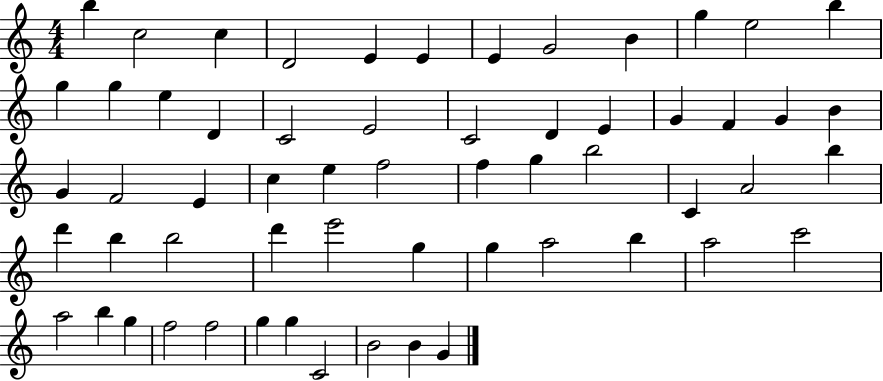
X:1
T:
M:4/4
L:1/8
K:C
b2 c4 c2 | D4 E2 E2 | E2 G4 B2 | g2 e4 b2 |
g2 g2 e2 D2 | C4 E4 | C4 D2 E2 | G2 F2 G2 B2 |
G2 F4 E2 | c2 e2 f4 | f2 g2 b4 | C2 A4 b2 |
d'2 b2 b4 | d'2 e'4 g2 | g2 a4 b2 | a4 c'4 |
a4 b2 g2 | f4 f4 | g2 g2 C4 | B4 B2 G2 |]